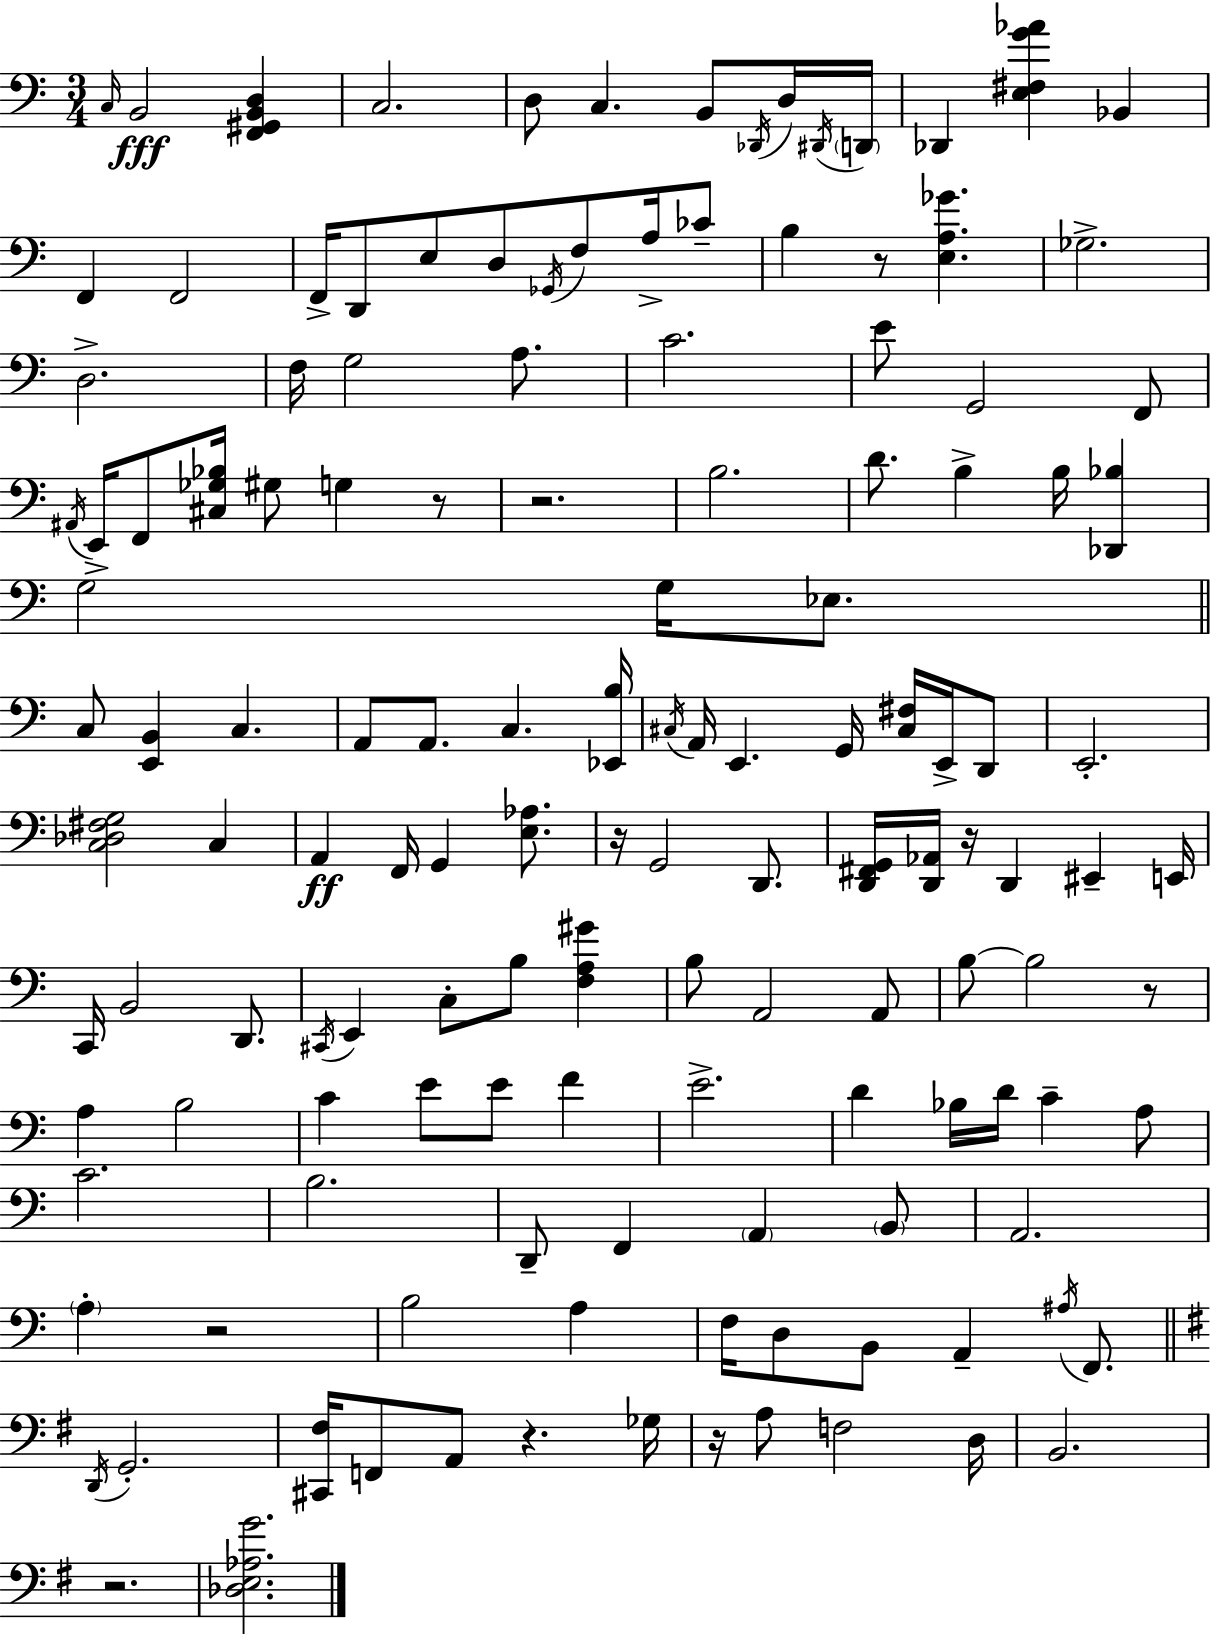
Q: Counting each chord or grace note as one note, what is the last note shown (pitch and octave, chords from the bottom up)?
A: [Db3,E3,Ab3,G4]